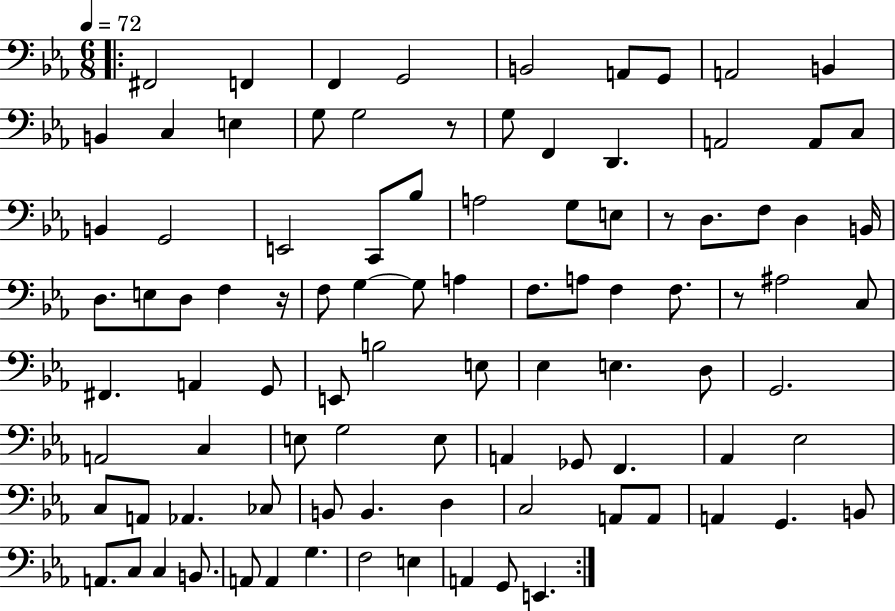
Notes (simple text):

F#2/h F2/q F2/q G2/h B2/h A2/e G2/e A2/h B2/q B2/q C3/q E3/q G3/e G3/h R/e G3/e F2/q D2/q. A2/h A2/e C3/e B2/q G2/h E2/h C2/e Bb3/e A3/h G3/e E3/e R/e D3/e. F3/e D3/q B2/s D3/e. E3/e D3/e F3/q R/s F3/e G3/q G3/e A3/q F3/e. A3/e F3/q F3/e. R/e A#3/h C3/e F#2/q. A2/q G2/e E2/e B3/h E3/e Eb3/q E3/q. D3/e G2/h. A2/h C3/q E3/e G3/h E3/e A2/q Gb2/e F2/q. Ab2/q Eb3/h C3/e A2/e Ab2/q. Cb3/e B2/e B2/q. D3/q C3/h A2/e A2/e A2/q G2/q. B2/e A2/e. C3/e C3/q B2/e. A2/e A2/q G3/q. F3/h E3/q A2/q G2/e E2/q.